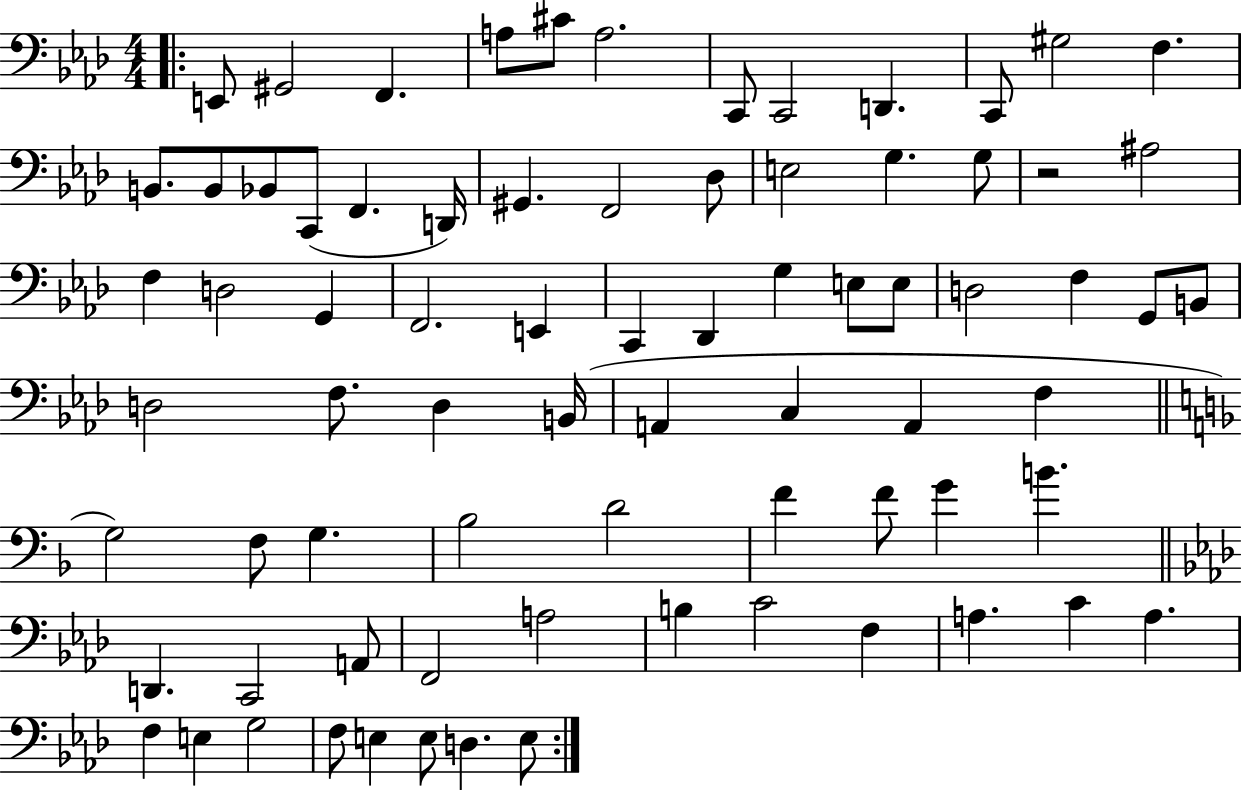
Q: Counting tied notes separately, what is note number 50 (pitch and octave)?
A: G3